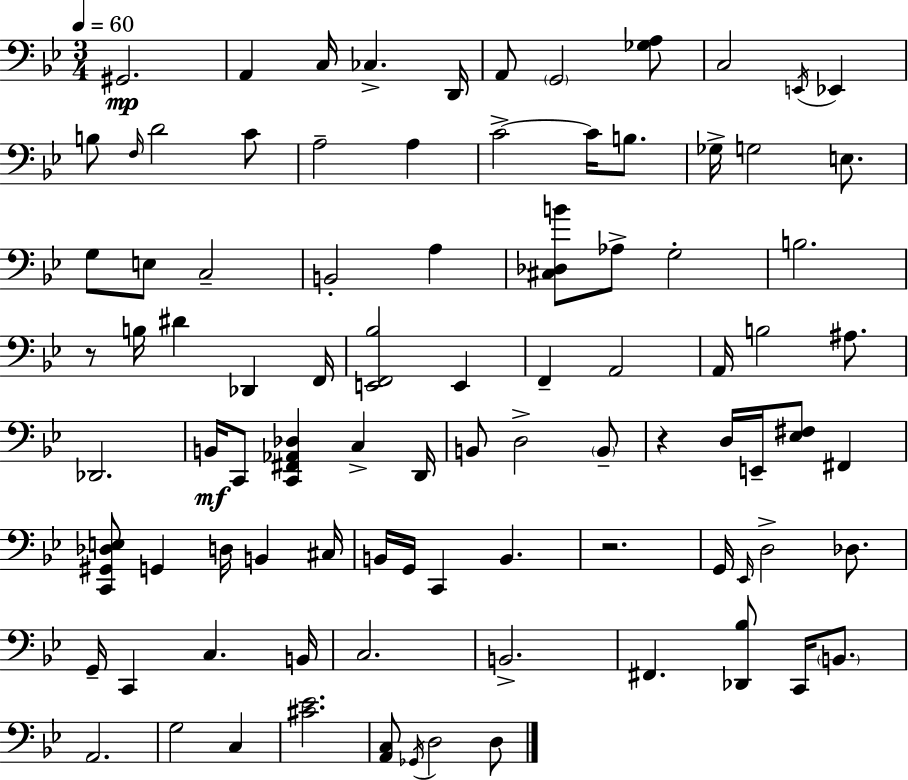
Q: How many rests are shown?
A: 3